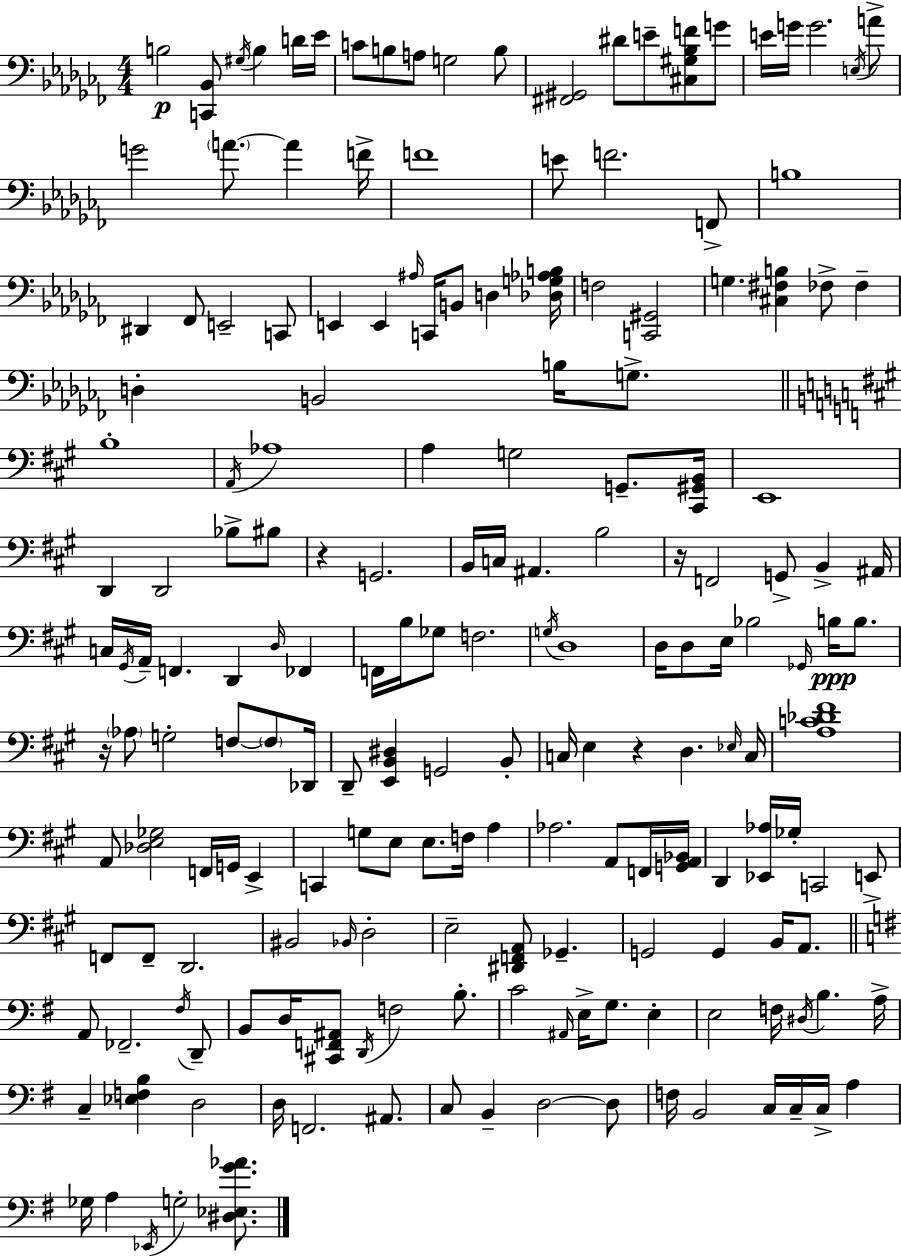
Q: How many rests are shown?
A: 4